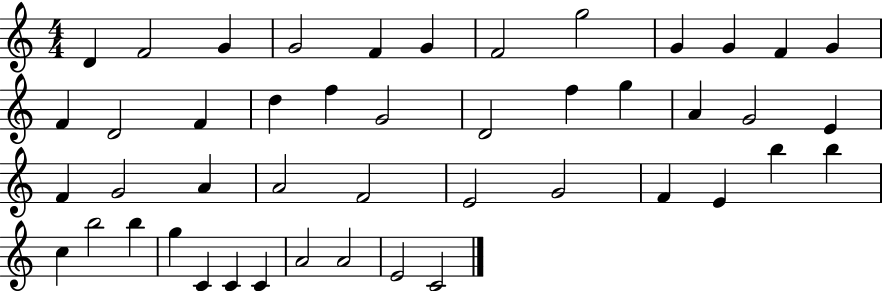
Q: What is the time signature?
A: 4/4